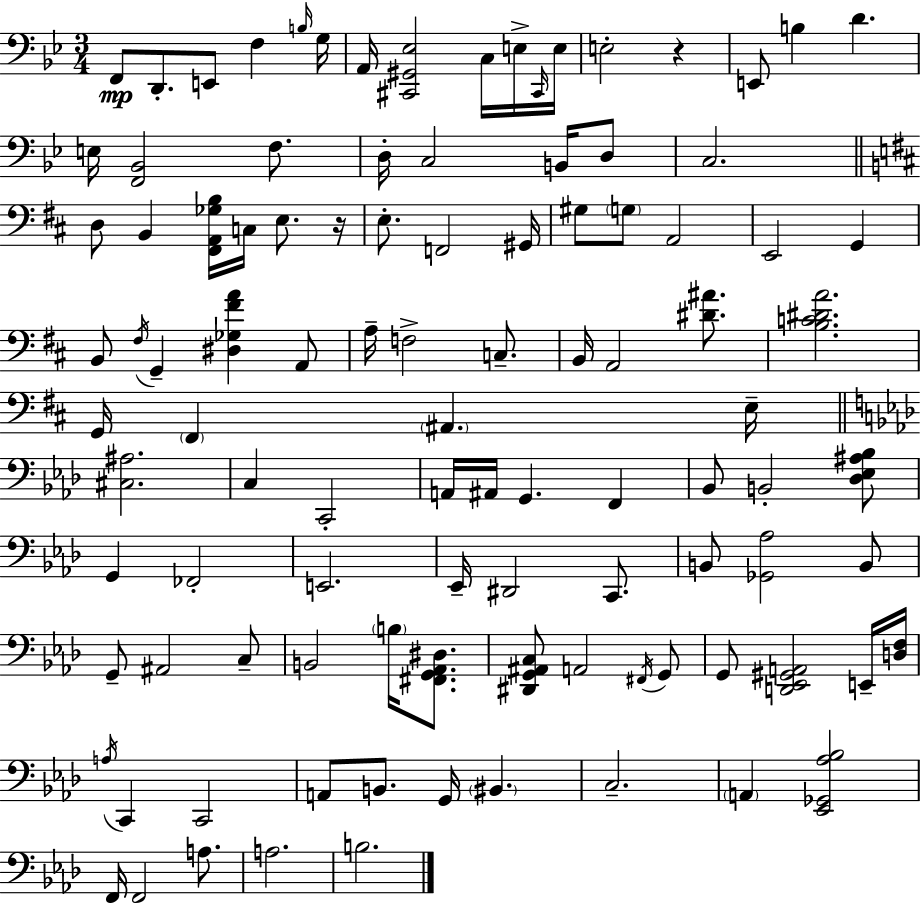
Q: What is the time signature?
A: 3/4